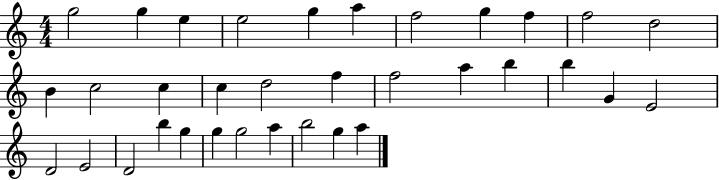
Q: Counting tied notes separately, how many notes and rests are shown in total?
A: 34